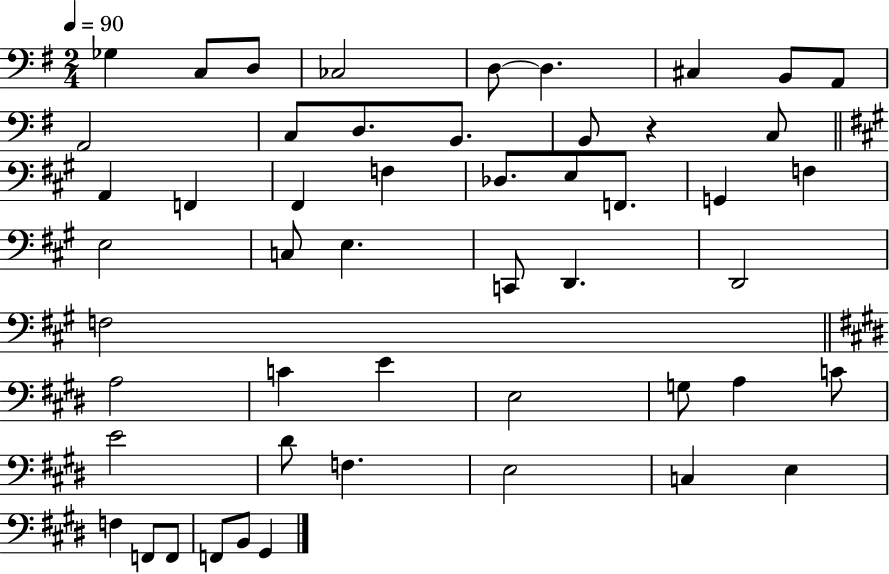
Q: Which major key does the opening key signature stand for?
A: G major